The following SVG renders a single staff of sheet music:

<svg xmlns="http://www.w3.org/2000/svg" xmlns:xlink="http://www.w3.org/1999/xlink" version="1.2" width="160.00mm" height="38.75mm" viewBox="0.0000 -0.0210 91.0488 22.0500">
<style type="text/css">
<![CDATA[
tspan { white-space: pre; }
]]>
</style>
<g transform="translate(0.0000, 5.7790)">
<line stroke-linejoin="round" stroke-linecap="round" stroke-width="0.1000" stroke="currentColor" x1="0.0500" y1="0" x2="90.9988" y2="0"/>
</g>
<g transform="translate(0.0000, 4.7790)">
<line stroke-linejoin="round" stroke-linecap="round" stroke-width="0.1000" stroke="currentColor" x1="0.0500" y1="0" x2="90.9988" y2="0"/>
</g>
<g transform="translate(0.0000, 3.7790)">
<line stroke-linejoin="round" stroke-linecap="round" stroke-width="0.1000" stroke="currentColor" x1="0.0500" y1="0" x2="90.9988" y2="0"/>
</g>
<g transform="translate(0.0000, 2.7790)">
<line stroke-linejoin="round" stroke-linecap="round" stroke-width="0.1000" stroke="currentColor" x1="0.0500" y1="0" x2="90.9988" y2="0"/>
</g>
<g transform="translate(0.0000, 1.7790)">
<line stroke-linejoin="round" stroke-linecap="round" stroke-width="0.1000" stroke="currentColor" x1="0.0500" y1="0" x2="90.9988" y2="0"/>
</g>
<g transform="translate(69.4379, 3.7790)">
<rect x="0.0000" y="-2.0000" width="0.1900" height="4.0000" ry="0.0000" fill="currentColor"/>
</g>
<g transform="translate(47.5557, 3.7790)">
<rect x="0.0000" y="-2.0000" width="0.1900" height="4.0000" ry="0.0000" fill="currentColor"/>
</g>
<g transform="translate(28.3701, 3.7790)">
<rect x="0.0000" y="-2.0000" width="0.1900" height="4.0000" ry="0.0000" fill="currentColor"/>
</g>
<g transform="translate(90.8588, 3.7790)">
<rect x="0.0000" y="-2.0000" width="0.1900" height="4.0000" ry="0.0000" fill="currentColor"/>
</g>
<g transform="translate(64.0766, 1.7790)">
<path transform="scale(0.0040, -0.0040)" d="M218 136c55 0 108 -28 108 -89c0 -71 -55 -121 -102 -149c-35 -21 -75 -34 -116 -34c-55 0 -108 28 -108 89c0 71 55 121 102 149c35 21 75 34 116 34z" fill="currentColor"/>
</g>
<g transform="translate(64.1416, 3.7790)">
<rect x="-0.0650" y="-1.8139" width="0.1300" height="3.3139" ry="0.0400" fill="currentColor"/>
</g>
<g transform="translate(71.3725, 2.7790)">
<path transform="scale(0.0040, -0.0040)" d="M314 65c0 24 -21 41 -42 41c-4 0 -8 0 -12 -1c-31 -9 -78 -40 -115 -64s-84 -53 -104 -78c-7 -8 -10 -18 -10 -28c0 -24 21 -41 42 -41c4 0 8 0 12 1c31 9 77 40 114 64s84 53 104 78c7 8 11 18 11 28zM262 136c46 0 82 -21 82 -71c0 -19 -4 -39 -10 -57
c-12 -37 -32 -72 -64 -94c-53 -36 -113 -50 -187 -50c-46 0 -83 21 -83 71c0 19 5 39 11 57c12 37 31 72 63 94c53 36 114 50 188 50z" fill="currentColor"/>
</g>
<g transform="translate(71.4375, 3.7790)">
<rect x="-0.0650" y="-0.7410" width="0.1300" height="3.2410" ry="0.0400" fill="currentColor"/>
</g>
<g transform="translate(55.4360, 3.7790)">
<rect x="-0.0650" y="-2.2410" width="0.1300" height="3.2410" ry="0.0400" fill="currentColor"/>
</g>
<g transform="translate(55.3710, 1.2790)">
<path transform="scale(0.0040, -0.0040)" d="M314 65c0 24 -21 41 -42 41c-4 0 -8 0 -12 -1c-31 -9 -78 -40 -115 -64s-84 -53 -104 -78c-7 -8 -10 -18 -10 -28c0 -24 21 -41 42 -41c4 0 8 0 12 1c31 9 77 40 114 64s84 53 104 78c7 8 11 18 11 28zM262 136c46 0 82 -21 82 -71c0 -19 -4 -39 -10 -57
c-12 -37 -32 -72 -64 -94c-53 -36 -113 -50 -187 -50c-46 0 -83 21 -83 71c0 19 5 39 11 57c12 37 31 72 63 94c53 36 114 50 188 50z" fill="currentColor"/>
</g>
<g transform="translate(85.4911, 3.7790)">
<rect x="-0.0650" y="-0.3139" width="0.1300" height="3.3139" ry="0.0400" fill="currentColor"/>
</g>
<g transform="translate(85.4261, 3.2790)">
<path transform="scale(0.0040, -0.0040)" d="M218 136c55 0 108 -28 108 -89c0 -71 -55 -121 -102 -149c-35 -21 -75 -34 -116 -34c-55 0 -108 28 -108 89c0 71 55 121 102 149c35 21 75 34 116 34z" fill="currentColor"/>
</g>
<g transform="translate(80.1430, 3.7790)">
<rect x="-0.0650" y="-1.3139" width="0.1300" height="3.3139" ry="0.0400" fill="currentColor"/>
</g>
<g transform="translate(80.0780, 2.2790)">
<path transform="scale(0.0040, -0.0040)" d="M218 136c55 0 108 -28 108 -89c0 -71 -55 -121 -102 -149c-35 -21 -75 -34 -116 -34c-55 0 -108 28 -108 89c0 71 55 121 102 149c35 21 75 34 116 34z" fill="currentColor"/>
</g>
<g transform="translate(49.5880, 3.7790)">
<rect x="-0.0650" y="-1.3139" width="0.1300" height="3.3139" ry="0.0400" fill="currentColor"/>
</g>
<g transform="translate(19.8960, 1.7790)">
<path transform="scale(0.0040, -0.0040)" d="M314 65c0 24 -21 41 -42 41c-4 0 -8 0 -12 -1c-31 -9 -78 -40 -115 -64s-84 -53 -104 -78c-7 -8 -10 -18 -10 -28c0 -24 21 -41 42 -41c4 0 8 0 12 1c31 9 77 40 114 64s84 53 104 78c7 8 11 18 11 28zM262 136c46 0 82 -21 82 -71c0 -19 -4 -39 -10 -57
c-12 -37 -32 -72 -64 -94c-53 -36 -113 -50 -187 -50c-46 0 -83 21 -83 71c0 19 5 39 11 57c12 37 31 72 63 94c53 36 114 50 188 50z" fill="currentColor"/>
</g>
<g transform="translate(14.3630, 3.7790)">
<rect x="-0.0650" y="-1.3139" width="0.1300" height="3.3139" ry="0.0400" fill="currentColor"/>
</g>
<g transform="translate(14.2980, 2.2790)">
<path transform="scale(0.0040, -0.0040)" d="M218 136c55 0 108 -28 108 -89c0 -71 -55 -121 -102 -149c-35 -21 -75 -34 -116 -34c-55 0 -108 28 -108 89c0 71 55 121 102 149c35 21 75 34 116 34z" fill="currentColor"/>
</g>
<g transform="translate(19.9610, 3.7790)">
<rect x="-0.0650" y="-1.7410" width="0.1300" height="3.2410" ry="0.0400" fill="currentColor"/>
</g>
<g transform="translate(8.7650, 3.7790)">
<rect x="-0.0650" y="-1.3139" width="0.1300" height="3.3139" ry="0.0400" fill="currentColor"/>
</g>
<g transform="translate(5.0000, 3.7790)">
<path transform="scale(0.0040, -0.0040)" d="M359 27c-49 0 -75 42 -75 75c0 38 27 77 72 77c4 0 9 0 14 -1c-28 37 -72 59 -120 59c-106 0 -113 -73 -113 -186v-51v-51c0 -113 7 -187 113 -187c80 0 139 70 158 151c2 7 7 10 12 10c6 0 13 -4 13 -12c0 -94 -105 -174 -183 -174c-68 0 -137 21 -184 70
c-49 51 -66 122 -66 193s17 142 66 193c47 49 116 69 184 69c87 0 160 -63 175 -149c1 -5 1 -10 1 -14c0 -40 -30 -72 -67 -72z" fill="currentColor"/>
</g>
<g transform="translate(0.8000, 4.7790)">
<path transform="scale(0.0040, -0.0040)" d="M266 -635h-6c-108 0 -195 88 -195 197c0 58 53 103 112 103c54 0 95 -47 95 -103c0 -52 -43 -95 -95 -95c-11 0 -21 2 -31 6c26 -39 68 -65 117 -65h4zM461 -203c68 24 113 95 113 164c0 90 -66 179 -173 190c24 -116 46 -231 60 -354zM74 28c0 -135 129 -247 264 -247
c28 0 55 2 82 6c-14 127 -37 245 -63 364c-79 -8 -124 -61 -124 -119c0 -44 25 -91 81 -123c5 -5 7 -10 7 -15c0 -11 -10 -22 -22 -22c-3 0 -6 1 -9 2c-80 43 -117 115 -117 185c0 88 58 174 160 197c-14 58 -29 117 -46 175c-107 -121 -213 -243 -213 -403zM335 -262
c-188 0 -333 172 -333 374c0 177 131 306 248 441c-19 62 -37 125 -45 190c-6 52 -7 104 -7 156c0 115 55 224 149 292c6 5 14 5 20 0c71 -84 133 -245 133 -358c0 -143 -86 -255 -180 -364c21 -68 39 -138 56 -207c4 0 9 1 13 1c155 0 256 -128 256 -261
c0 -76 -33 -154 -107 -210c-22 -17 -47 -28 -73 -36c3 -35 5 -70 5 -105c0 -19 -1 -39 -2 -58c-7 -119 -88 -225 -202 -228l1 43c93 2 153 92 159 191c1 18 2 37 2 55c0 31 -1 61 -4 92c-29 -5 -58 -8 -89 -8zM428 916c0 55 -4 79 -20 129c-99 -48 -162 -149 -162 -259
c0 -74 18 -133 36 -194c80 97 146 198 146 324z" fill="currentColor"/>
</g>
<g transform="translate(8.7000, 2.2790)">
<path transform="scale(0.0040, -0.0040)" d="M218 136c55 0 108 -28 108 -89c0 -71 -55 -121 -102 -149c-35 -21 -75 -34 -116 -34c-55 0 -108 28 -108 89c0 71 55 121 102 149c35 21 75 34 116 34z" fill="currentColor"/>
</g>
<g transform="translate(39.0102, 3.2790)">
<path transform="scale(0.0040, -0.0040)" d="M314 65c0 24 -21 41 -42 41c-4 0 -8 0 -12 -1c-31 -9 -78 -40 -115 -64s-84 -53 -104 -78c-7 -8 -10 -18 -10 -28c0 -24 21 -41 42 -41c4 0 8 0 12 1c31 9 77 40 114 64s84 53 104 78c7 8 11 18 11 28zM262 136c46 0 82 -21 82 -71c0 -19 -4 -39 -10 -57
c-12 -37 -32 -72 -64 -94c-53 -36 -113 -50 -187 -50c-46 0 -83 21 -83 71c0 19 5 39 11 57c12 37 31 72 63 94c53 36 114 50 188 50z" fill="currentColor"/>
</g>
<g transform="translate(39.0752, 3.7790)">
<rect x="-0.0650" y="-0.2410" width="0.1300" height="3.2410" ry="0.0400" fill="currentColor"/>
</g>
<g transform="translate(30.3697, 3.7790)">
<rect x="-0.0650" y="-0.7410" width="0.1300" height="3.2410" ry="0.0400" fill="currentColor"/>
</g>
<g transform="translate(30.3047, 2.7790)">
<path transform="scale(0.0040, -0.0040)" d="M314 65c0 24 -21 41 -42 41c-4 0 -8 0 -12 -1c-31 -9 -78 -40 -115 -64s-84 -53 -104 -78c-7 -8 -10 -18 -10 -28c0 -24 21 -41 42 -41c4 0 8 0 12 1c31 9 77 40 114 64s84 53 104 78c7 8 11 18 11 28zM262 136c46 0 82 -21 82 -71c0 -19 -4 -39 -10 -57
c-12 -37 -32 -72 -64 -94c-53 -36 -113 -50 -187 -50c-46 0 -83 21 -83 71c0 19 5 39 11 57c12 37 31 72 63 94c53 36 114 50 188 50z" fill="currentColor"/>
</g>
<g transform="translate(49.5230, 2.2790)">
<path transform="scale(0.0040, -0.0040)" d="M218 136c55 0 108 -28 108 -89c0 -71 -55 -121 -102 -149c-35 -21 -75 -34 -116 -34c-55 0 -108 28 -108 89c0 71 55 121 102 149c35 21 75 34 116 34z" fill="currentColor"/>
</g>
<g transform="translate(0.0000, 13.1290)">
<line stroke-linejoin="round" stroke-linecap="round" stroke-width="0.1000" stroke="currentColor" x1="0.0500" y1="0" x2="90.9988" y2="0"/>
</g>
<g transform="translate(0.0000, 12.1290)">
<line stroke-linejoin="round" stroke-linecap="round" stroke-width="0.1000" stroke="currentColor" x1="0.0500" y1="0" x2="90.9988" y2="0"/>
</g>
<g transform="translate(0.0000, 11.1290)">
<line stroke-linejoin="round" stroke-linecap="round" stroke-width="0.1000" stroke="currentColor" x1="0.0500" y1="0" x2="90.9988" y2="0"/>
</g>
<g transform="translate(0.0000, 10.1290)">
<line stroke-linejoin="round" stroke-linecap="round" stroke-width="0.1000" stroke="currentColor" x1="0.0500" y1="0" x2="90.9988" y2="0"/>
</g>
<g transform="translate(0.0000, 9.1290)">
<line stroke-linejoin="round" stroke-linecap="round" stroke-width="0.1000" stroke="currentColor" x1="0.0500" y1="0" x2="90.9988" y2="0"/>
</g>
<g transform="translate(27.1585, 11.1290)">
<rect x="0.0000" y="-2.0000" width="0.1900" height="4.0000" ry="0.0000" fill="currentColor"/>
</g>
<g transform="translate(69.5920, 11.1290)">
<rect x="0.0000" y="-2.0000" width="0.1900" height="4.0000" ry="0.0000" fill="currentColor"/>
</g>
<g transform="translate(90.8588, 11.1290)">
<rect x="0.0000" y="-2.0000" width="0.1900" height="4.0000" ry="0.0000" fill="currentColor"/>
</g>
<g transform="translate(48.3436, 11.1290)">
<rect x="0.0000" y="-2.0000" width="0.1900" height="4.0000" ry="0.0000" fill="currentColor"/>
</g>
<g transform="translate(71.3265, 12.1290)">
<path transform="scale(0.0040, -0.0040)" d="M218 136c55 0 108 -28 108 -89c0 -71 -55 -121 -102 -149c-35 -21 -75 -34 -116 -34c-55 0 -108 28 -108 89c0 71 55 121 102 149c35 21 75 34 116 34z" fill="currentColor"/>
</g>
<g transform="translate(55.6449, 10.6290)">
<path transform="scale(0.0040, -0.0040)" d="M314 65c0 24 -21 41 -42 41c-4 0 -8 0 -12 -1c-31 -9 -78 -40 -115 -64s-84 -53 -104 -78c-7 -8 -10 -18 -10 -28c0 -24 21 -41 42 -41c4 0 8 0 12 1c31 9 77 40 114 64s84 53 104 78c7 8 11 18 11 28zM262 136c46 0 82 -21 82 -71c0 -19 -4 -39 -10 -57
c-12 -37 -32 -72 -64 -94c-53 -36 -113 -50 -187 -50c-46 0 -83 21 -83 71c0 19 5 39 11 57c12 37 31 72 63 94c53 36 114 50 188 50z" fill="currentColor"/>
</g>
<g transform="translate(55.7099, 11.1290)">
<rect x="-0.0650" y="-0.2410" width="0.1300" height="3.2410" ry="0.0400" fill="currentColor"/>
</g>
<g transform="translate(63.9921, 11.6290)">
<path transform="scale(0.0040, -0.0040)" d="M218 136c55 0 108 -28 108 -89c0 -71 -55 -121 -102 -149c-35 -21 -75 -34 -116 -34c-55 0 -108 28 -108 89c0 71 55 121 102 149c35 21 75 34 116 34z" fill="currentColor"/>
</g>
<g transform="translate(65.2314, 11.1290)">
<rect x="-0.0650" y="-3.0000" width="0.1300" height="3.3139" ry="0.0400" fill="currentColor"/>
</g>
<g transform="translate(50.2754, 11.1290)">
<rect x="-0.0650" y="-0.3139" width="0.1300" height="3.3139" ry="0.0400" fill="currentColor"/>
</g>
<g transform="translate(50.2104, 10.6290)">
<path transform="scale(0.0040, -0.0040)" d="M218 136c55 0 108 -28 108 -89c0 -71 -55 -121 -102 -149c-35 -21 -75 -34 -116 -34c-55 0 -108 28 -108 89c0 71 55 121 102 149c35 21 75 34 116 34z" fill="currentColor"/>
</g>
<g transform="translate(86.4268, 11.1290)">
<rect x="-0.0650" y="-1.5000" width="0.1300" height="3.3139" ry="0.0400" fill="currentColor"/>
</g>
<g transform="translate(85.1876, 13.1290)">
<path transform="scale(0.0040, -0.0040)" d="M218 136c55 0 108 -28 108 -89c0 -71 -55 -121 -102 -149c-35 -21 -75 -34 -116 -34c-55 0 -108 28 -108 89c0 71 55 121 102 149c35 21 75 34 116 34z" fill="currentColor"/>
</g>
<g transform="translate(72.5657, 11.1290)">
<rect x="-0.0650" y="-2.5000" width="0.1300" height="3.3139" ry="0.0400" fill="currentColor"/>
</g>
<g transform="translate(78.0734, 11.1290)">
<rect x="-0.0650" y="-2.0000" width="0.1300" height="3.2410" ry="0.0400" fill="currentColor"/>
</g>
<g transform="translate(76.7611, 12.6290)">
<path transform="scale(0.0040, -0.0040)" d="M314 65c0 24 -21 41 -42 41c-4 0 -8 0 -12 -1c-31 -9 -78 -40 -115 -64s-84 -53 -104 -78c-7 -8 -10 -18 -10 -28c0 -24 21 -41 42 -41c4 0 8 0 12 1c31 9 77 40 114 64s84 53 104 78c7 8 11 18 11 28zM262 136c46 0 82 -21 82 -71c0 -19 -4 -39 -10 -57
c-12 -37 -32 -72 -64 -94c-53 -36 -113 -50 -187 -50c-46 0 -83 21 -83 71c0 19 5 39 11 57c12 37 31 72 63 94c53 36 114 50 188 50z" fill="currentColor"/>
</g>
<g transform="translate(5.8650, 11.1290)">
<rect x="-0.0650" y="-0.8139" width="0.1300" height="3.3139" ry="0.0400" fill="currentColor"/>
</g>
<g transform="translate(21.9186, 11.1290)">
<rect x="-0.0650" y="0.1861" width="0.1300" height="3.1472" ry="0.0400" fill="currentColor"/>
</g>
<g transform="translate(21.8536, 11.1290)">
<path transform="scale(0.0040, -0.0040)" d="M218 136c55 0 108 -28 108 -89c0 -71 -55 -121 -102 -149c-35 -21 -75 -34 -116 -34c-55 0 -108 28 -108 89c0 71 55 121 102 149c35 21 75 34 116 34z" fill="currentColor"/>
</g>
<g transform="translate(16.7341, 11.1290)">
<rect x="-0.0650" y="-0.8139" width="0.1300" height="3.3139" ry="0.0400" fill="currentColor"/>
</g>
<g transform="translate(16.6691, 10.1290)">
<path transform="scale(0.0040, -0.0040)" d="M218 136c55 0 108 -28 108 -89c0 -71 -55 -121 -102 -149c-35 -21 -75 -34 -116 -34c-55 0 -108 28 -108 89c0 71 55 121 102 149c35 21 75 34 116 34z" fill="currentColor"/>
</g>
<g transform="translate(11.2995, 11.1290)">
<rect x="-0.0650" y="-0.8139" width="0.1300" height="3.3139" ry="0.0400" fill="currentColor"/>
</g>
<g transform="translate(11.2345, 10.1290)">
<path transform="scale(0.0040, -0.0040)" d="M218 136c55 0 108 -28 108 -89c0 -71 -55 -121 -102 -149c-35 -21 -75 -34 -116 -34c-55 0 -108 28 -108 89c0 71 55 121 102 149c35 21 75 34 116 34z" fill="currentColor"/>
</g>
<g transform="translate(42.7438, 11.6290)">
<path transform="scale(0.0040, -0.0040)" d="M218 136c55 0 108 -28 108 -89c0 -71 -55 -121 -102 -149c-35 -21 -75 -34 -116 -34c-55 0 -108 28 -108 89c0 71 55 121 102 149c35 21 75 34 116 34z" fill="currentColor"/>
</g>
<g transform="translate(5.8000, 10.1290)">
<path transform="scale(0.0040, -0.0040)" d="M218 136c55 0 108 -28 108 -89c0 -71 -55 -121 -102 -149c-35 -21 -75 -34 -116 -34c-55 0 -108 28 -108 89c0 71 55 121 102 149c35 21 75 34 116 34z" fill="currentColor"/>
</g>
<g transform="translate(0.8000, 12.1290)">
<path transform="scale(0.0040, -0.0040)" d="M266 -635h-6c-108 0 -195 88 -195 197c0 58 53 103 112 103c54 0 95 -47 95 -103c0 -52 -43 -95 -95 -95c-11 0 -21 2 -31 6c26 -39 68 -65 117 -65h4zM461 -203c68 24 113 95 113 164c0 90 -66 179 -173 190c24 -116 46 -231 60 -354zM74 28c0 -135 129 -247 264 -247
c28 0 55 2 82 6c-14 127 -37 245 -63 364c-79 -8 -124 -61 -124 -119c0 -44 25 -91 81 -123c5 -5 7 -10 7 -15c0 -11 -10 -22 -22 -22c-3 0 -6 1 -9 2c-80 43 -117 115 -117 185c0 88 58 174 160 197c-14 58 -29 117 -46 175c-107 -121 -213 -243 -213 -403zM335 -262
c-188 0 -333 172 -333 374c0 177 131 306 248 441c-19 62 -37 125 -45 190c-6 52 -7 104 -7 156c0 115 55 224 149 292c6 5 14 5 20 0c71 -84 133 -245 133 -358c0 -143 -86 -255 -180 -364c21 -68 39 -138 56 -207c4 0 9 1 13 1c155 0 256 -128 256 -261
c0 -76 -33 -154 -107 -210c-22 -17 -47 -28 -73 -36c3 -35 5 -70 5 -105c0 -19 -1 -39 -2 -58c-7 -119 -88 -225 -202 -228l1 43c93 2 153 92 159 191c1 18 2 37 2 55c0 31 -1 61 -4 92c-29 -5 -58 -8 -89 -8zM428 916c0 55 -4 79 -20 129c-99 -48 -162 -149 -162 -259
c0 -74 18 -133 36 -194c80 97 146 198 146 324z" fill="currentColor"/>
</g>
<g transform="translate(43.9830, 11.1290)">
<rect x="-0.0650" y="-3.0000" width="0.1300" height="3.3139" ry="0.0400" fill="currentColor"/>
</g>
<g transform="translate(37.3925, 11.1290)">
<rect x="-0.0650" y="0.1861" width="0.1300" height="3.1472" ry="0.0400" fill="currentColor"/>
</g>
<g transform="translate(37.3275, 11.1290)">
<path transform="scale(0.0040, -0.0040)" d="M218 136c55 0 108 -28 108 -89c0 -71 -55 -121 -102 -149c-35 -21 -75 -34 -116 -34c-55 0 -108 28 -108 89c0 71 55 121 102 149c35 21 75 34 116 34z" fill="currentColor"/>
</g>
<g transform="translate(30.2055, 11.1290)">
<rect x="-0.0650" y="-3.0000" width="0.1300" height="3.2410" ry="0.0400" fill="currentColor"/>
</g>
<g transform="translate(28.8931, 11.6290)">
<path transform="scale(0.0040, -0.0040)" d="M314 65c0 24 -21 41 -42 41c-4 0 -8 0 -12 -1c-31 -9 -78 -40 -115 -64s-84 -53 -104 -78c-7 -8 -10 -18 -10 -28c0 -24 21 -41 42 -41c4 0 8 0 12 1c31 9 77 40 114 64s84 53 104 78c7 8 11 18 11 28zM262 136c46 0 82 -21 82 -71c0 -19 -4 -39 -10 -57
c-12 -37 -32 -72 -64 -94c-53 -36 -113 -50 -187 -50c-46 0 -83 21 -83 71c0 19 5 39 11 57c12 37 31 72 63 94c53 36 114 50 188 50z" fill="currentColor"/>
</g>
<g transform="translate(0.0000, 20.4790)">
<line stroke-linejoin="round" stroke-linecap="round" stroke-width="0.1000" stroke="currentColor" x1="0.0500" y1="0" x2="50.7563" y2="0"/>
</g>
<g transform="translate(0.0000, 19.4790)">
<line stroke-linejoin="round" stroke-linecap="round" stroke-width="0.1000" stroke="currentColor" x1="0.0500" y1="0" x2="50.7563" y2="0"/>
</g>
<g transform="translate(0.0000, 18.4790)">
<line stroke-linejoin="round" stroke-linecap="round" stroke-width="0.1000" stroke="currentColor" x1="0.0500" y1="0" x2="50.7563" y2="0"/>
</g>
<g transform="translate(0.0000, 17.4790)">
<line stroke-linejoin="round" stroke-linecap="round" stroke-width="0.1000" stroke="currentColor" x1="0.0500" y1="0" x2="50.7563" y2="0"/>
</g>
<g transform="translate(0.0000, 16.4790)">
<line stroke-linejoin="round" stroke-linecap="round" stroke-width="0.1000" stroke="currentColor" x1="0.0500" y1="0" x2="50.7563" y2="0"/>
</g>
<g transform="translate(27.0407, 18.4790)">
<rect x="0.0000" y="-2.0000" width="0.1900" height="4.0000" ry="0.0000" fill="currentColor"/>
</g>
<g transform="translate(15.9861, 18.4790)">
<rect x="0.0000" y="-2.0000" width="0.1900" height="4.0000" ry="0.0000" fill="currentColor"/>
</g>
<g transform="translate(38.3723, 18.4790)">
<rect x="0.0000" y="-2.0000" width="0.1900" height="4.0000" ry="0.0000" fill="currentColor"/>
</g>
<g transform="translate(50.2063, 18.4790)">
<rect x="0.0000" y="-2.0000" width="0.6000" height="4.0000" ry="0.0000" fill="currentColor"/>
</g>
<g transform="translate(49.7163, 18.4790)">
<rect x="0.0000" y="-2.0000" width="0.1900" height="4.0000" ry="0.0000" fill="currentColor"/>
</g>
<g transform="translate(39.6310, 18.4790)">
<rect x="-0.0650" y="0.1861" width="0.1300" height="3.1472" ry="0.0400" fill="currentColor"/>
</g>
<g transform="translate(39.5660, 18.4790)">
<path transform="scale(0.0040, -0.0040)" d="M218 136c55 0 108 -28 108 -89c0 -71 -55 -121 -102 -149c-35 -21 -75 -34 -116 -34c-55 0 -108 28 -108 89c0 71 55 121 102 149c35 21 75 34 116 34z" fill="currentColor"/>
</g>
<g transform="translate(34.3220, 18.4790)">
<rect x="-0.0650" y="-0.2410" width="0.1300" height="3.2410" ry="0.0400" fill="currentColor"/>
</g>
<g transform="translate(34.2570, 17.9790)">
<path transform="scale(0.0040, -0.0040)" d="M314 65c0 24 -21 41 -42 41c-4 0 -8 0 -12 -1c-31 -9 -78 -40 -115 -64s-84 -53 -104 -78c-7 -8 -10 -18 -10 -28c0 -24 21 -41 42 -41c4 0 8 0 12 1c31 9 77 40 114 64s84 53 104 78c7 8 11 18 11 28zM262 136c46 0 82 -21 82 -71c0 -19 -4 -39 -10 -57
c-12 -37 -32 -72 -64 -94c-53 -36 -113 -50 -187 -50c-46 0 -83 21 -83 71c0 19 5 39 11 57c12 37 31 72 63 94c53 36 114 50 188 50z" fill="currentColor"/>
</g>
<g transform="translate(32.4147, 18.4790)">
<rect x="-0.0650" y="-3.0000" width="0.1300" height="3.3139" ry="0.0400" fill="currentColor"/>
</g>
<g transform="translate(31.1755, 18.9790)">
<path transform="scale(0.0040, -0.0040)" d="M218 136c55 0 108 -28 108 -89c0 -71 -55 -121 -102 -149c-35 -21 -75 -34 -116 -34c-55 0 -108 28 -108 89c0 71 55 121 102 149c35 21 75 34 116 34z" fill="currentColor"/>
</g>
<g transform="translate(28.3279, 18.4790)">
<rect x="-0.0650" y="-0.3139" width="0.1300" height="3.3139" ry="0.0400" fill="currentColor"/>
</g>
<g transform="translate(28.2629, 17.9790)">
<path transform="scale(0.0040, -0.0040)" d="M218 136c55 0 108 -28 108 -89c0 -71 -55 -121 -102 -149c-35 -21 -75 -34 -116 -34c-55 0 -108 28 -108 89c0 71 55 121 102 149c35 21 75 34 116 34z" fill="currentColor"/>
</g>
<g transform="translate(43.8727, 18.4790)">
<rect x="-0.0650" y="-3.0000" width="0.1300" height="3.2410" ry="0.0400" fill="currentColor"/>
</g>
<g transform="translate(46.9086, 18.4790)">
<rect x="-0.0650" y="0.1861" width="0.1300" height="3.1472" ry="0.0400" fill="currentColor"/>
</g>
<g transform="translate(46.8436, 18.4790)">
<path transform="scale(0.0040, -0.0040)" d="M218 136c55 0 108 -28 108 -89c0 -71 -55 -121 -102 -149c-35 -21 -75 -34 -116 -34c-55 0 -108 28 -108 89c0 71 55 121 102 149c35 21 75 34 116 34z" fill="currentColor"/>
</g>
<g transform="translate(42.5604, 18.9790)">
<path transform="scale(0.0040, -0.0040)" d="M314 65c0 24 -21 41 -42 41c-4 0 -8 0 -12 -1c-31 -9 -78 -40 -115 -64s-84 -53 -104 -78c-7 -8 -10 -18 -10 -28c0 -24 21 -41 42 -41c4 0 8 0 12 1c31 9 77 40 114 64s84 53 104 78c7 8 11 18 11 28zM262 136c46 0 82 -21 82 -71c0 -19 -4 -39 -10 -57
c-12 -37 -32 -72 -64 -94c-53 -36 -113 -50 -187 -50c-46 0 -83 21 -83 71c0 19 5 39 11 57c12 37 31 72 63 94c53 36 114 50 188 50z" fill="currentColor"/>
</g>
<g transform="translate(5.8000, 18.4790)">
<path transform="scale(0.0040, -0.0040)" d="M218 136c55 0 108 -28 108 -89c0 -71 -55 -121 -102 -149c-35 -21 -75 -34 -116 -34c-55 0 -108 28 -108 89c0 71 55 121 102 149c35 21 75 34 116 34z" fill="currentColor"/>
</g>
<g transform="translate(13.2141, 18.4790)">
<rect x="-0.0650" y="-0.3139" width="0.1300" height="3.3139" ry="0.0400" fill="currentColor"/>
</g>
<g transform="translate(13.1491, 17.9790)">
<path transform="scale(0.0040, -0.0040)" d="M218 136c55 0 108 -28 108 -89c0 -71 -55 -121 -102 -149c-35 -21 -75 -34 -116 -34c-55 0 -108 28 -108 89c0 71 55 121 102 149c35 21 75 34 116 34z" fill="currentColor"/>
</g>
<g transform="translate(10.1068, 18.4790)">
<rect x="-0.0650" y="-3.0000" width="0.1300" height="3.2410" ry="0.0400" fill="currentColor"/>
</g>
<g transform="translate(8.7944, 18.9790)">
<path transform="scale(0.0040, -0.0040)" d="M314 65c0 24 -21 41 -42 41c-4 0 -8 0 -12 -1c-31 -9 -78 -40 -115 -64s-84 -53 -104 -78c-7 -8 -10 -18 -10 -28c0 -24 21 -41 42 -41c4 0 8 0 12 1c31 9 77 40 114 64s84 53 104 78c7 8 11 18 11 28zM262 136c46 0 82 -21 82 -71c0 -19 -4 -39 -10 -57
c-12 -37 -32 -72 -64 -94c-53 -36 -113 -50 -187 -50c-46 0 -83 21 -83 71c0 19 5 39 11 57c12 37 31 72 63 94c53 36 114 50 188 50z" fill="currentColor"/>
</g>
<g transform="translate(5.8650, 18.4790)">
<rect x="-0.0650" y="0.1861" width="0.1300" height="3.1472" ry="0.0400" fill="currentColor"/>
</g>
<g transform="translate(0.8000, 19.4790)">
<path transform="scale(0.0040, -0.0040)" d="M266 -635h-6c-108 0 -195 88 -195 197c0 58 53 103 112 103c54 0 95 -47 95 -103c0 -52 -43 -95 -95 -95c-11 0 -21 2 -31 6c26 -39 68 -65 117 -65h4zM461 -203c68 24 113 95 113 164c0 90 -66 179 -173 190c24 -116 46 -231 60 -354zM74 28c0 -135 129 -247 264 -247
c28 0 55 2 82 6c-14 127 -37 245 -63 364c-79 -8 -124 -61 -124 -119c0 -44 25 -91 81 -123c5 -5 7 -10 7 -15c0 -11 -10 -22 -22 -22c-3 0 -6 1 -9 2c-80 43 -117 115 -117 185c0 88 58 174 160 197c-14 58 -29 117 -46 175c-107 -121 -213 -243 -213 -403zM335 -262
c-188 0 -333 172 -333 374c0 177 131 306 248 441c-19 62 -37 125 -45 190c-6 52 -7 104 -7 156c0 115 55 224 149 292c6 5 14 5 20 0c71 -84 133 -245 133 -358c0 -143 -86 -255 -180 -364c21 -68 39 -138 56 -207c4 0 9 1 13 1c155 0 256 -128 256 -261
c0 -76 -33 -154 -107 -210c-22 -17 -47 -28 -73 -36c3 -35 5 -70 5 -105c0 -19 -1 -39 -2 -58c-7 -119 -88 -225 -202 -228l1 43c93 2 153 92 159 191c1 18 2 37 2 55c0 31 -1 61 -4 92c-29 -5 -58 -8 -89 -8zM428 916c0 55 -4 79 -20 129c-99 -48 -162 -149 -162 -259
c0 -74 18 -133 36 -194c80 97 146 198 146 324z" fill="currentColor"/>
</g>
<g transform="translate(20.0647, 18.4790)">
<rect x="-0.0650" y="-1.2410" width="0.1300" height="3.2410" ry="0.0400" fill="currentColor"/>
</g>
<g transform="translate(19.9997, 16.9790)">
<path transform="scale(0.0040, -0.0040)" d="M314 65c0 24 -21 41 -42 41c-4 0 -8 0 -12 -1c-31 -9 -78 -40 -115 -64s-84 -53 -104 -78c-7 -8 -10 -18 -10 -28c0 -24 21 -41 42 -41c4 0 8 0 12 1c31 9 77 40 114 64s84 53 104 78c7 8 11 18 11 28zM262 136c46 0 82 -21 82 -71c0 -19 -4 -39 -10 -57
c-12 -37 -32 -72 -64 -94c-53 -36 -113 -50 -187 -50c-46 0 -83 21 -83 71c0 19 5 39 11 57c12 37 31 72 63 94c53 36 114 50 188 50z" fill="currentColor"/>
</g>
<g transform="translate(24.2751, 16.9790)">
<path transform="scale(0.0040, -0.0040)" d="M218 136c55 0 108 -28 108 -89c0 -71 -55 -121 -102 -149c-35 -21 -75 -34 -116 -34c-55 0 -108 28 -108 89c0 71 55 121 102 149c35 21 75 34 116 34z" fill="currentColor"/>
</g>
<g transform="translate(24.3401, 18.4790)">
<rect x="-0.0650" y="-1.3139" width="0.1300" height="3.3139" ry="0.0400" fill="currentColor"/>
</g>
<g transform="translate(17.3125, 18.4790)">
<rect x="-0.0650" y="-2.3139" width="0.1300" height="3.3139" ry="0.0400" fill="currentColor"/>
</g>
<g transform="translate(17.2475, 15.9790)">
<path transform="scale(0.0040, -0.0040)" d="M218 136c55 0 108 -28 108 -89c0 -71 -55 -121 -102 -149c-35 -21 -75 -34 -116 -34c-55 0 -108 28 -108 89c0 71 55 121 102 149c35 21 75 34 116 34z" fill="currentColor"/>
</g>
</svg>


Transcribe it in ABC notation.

X:1
T:
M:C
L:1/8
K:C
e2 e2 f4 | d4 c4 | e2 g4 f2 | d4 e2 c2 |
d2 d2 d2 B2 | A4 B2 A2 | c2 c4 A2 | G2 F4 E2 |
B2 A4 c2 | g2 e4 e2 | c2 A2 c4 | B2 A4 B2 |]